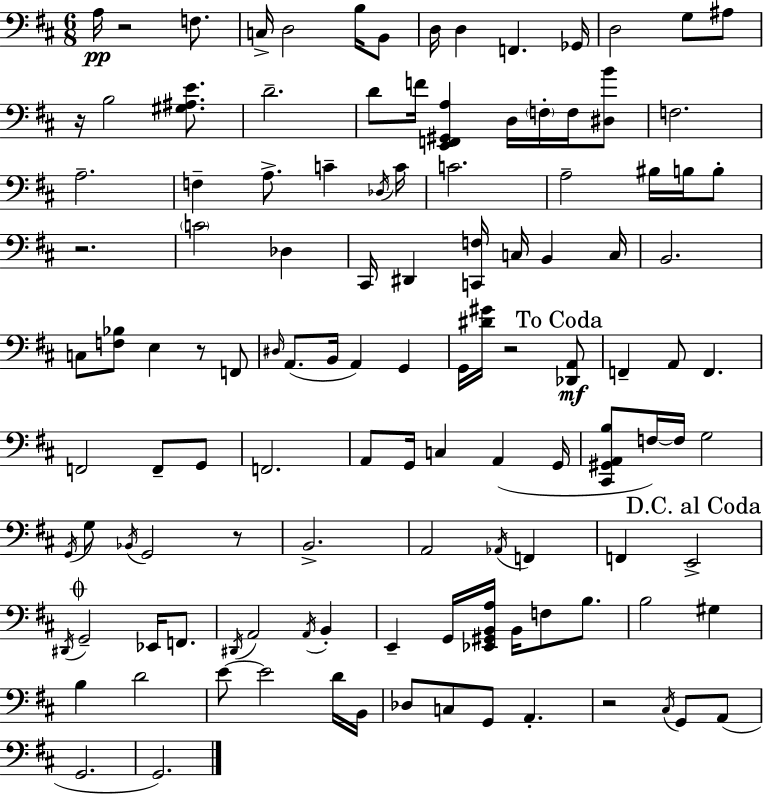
{
  \clef bass
  \numericTimeSignature
  \time 6/8
  \key d \major
  a16\pp r2 f8. | c16-> d2 b16 b,8 | d16 d4 f,4. ges,16 | d2 g8 ais8 | \break r16 b2 <gis ais e'>8. | d'2.-- | d'8 f'16 <e, f, gis, a>4 d16 \parenthesize f16-. f16 <dis b'>8 | f2. | \break a2.-- | f4-- a8.-> c'4-- \acciaccatura { des16 } c'16 | c'2. | a2-- bis16 b16 b8-. | \break r2. | \parenthesize c'2 des4 | cis,16 dis,4 <c, f>16 c16 b,4 c16 | b,2. | \break c8 <f bes>8 e4 r8 f,8 | \grace { dis16 }( a,8. b,16 a,4) g,4 | g,16 <dis' gis'>16 r2 <des, a,>8\mf | \once \override Score.RehearsalMark.break-visibility = #begin-of-line-invisible \once \override Score.RehearsalMark.self-alignment-X = #RIGHT \mark "To Coda" f,4-- a,8 f,4. | \break f,2 f,8-- g,8 | f,2. | a,8 g,16 c4 a,4( g,16 | <cis, gis, a, b>8 f16~) f16 g2 | \break \acciaccatura { g,16 } g8 \acciaccatura { bes,16 } g,2 r8 | b,2.-> | a,2 \acciaccatura { aes,16 } f,4 | f,4 e,2-> | \break \once \override Score.RehearsalMark.break-visibility = #begin-of-line-invisible \once \override Score.RehearsalMark.self-alignment-X = #RIGHT \mark "D.C. al Coda" \acciaccatura { dis,16 } <>^\markup { \musicglyph "scripts.coda" } g,2-- ees,16 f,8. | \acciaccatura { dis,16 } a,2 \acciaccatura { a,16 } b,4-. | e,4-- g,16 <ees, gis, b, a>16 b,16 f8 b8. | b2 gis4 | \break b4 d'2 | e'8~ e'2 d'16 b,16 | des8 c8 g,8 a,4.-. | r2 \acciaccatura { cis16 } g,8 a,8( | \break g,2. | g,2.) | \bar "|."
}